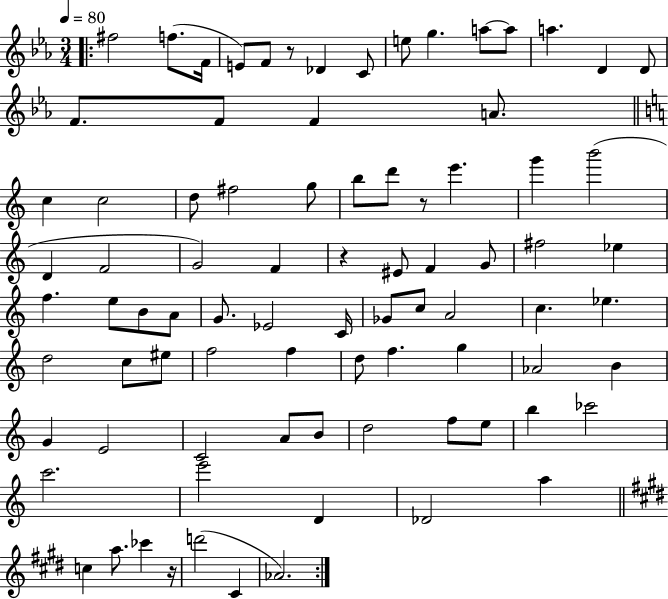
{
  \clef treble
  \numericTimeSignature
  \time 3/4
  \key ees \major
  \tempo 4 = 80
  \repeat volta 2 { \bar ".|:" fis''2 f''8.( f'16 | e'8) f'8 r8 des'4 c'8 | e''8 g''4. a''8~ a''8 | a''4. d'4 d'8 | \break f'8. f'8 f'4 a'8. | \bar "||" \break \key c \major c''4 c''2 | d''8 fis''2 g''8 | b''8 d'''8 r8 e'''4. | g'''4 b'''2( | \break d'4 f'2 | g'2) f'4 | r4 eis'8 f'4 g'8 | fis''2 ees''4 | \break f''4. e''8 b'8 a'8 | g'8. ees'2 c'16 | ges'8 c''8 a'2 | c''4. ees''4. | \break d''2 c''8 eis''8 | f''2 f''4 | d''8 f''4. g''4 | aes'2 b'4 | \break g'4 e'2 | c'2 a'8 b'8 | d''2 f''8 e''8 | b''4 ces'''2 | \break c'''2. | e'''2 d'4 | des'2 a''4 | \bar "||" \break \key e \major c''4 a''8. ces'''4 r16 | d'''2( cis'4 | aes'2.) | }
}